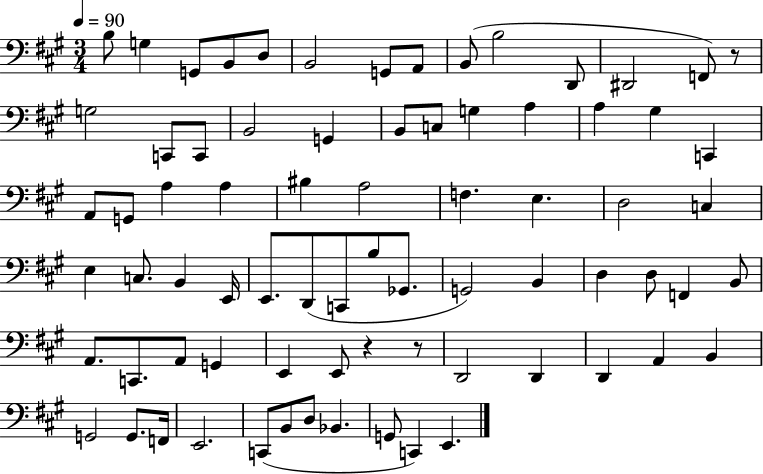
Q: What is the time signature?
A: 3/4